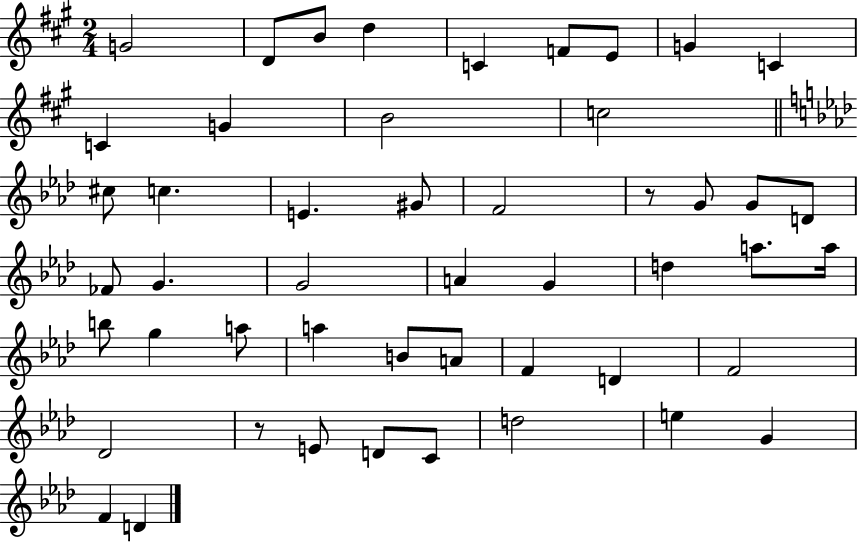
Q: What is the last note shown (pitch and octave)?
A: D4